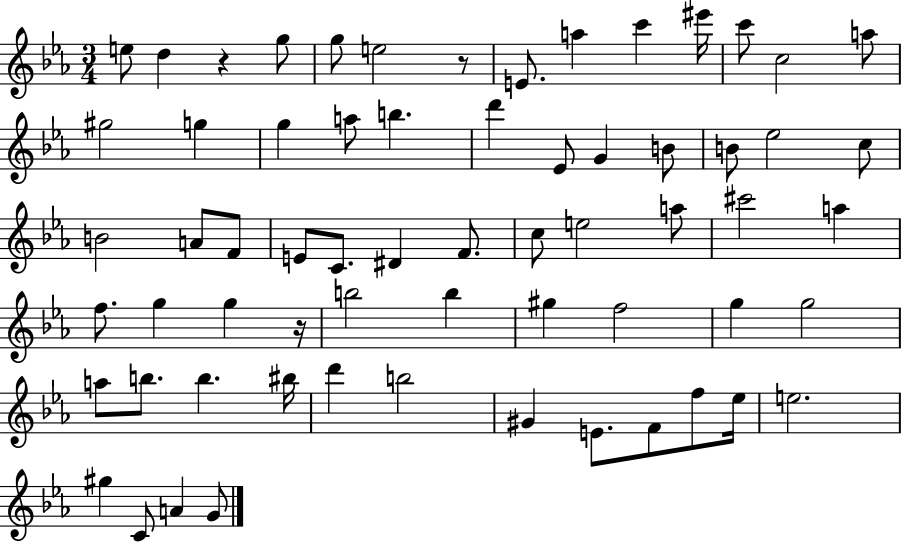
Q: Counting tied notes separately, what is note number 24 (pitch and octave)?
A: C5